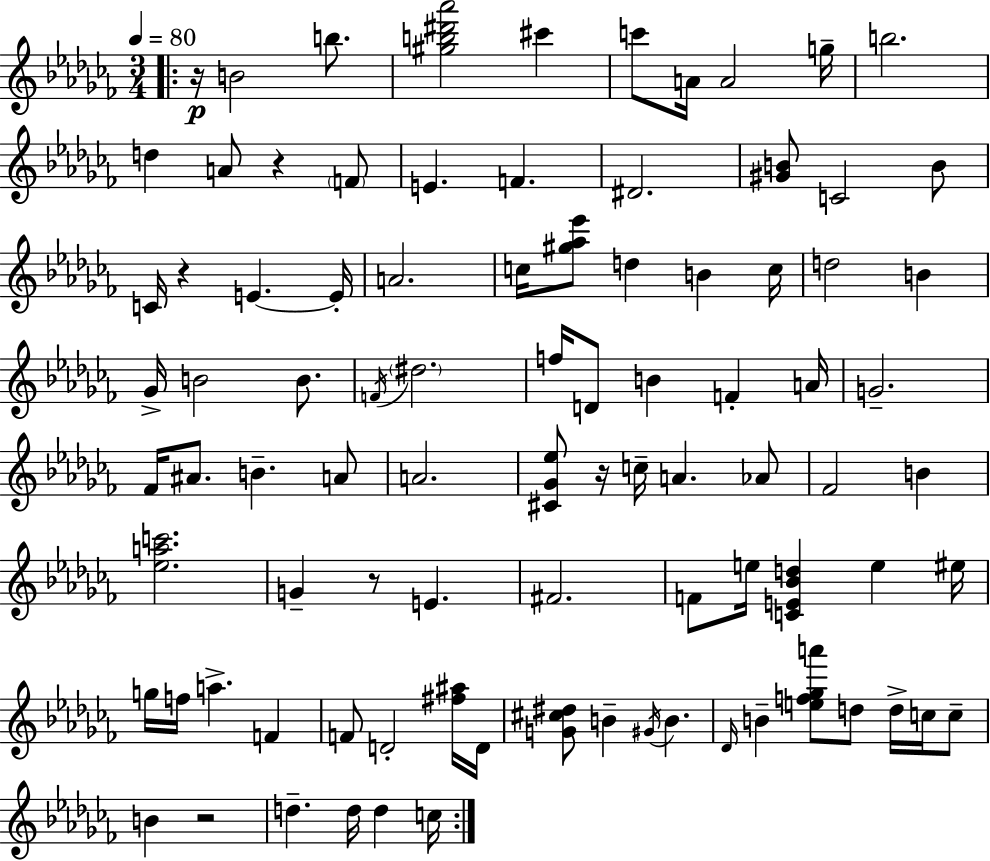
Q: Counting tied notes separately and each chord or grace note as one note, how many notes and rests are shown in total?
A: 90